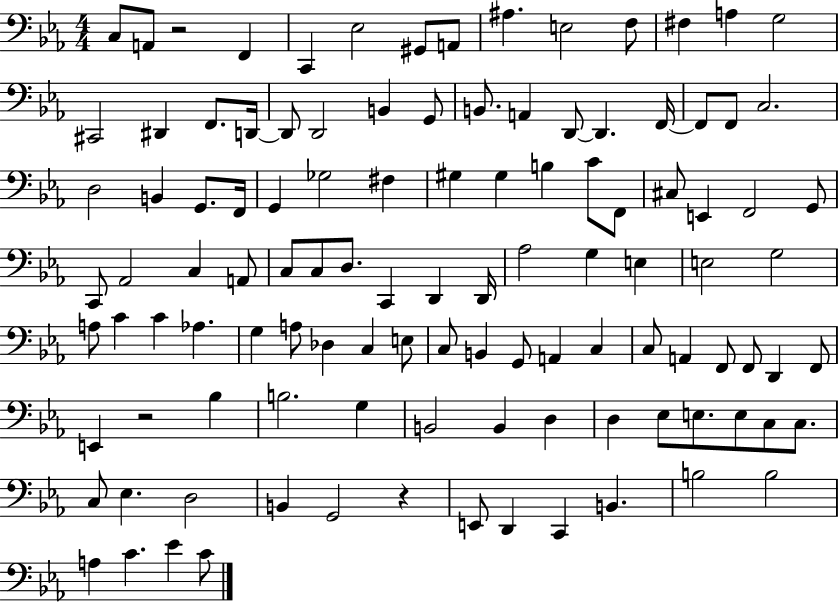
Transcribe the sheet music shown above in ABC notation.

X:1
T:
M:4/4
L:1/8
K:Eb clef=bass
C, =A,, z4 F,,2 | C,,2 E,4 ^G,, =A,, | ^A,3 =E,4 F, | ^F,2 =A,2 G,4 |
^C,,4 ^D,,2 F,,3/2 =D,,/2- | D,, D,,4 =B,,2 G,, | =B,,3/2 =A,,2 D,,- D,,3 F,,/2- | F,, F,, C,6 |
D,4 =B,,2 G,,3/2 F,,/2 | G,,2 _G,4 ^F,2 | ^G,2 ^G,2 =B,2 C F,, | ^C, =E,,2 F,,4 G,, |
C,, A,,4 C,2 =A,, | C, C, D,3/2 C,,2 D,,2 D,,/2 | A,4 G,2 =E,2 | =E,4 G,4 |
=A, C2 C2 _A,3 | G,2 =A, _D,2 C,2 =E, | C, =B,,2 G,, =A,,2 C,2 | C, =A,,2 F,, F,, D,,2 F,, |
=E,,2 z4 B,2 | =B,6 G,2 | =B,,4 =B,,2 D,2 | D,2 E, =E,3/2 =E, C, C,3/2 |
C, E,3 D,4 | =B,,2 G,,4 z2 | =E,, D,,2 C,,2 =B,,3 | =B,4 =B,4 |
=A,2 C3 E2 C |]